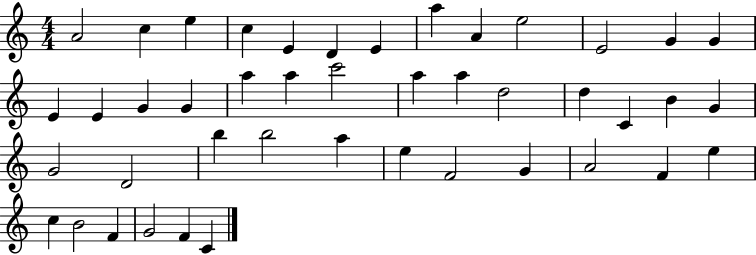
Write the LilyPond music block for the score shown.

{
  \clef treble
  \numericTimeSignature
  \time 4/4
  \key c \major
  a'2 c''4 e''4 | c''4 e'4 d'4 e'4 | a''4 a'4 e''2 | e'2 g'4 g'4 | \break e'4 e'4 g'4 g'4 | a''4 a''4 c'''2 | a''4 a''4 d''2 | d''4 c'4 b'4 g'4 | \break g'2 d'2 | b''4 b''2 a''4 | e''4 f'2 g'4 | a'2 f'4 e''4 | \break c''4 b'2 f'4 | g'2 f'4 c'4 | \bar "|."
}